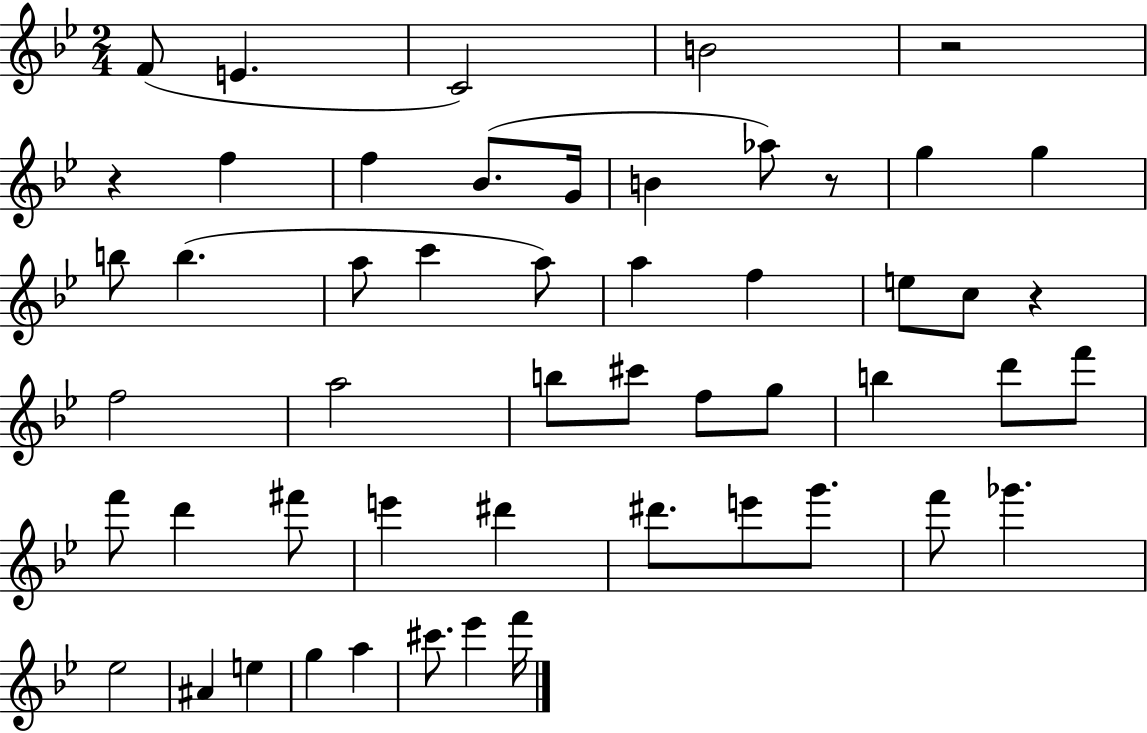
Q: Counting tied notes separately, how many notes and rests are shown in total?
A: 52